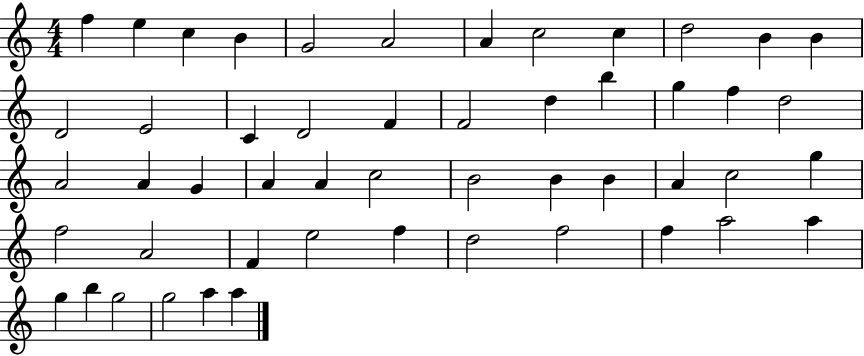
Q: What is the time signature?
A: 4/4